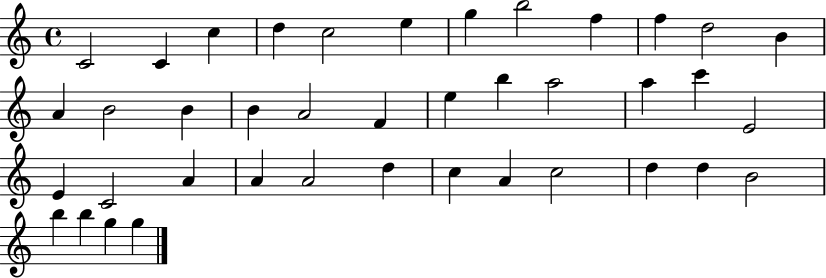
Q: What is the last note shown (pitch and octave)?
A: G5